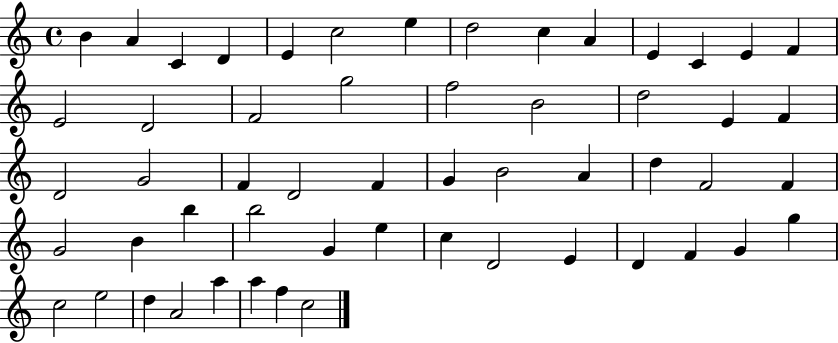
B4/q A4/q C4/q D4/q E4/q C5/h E5/q D5/h C5/q A4/q E4/q C4/q E4/q F4/q E4/h D4/h F4/h G5/h F5/h B4/h D5/h E4/q F4/q D4/h G4/h F4/q D4/h F4/q G4/q B4/h A4/q D5/q F4/h F4/q G4/h B4/q B5/q B5/h G4/q E5/q C5/q D4/h E4/q D4/q F4/q G4/q G5/q C5/h E5/h D5/q A4/h A5/q A5/q F5/q C5/h